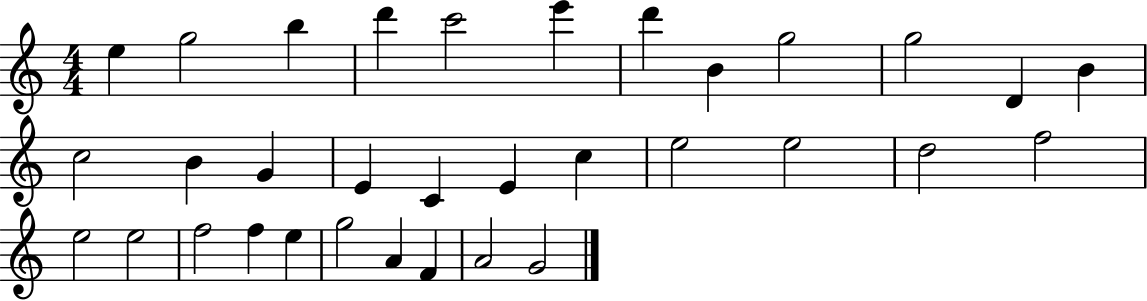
E5/q G5/h B5/q D6/q C6/h E6/q D6/q B4/q G5/h G5/h D4/q B4/q C5/h B4/q G4/q E4/q C4/q E4/q C5/q E5/h E5/h D5/h F5/h E5/h E5/h F5/h F5/q E5/q G5/h A4/q F4/q A4/h G4/h